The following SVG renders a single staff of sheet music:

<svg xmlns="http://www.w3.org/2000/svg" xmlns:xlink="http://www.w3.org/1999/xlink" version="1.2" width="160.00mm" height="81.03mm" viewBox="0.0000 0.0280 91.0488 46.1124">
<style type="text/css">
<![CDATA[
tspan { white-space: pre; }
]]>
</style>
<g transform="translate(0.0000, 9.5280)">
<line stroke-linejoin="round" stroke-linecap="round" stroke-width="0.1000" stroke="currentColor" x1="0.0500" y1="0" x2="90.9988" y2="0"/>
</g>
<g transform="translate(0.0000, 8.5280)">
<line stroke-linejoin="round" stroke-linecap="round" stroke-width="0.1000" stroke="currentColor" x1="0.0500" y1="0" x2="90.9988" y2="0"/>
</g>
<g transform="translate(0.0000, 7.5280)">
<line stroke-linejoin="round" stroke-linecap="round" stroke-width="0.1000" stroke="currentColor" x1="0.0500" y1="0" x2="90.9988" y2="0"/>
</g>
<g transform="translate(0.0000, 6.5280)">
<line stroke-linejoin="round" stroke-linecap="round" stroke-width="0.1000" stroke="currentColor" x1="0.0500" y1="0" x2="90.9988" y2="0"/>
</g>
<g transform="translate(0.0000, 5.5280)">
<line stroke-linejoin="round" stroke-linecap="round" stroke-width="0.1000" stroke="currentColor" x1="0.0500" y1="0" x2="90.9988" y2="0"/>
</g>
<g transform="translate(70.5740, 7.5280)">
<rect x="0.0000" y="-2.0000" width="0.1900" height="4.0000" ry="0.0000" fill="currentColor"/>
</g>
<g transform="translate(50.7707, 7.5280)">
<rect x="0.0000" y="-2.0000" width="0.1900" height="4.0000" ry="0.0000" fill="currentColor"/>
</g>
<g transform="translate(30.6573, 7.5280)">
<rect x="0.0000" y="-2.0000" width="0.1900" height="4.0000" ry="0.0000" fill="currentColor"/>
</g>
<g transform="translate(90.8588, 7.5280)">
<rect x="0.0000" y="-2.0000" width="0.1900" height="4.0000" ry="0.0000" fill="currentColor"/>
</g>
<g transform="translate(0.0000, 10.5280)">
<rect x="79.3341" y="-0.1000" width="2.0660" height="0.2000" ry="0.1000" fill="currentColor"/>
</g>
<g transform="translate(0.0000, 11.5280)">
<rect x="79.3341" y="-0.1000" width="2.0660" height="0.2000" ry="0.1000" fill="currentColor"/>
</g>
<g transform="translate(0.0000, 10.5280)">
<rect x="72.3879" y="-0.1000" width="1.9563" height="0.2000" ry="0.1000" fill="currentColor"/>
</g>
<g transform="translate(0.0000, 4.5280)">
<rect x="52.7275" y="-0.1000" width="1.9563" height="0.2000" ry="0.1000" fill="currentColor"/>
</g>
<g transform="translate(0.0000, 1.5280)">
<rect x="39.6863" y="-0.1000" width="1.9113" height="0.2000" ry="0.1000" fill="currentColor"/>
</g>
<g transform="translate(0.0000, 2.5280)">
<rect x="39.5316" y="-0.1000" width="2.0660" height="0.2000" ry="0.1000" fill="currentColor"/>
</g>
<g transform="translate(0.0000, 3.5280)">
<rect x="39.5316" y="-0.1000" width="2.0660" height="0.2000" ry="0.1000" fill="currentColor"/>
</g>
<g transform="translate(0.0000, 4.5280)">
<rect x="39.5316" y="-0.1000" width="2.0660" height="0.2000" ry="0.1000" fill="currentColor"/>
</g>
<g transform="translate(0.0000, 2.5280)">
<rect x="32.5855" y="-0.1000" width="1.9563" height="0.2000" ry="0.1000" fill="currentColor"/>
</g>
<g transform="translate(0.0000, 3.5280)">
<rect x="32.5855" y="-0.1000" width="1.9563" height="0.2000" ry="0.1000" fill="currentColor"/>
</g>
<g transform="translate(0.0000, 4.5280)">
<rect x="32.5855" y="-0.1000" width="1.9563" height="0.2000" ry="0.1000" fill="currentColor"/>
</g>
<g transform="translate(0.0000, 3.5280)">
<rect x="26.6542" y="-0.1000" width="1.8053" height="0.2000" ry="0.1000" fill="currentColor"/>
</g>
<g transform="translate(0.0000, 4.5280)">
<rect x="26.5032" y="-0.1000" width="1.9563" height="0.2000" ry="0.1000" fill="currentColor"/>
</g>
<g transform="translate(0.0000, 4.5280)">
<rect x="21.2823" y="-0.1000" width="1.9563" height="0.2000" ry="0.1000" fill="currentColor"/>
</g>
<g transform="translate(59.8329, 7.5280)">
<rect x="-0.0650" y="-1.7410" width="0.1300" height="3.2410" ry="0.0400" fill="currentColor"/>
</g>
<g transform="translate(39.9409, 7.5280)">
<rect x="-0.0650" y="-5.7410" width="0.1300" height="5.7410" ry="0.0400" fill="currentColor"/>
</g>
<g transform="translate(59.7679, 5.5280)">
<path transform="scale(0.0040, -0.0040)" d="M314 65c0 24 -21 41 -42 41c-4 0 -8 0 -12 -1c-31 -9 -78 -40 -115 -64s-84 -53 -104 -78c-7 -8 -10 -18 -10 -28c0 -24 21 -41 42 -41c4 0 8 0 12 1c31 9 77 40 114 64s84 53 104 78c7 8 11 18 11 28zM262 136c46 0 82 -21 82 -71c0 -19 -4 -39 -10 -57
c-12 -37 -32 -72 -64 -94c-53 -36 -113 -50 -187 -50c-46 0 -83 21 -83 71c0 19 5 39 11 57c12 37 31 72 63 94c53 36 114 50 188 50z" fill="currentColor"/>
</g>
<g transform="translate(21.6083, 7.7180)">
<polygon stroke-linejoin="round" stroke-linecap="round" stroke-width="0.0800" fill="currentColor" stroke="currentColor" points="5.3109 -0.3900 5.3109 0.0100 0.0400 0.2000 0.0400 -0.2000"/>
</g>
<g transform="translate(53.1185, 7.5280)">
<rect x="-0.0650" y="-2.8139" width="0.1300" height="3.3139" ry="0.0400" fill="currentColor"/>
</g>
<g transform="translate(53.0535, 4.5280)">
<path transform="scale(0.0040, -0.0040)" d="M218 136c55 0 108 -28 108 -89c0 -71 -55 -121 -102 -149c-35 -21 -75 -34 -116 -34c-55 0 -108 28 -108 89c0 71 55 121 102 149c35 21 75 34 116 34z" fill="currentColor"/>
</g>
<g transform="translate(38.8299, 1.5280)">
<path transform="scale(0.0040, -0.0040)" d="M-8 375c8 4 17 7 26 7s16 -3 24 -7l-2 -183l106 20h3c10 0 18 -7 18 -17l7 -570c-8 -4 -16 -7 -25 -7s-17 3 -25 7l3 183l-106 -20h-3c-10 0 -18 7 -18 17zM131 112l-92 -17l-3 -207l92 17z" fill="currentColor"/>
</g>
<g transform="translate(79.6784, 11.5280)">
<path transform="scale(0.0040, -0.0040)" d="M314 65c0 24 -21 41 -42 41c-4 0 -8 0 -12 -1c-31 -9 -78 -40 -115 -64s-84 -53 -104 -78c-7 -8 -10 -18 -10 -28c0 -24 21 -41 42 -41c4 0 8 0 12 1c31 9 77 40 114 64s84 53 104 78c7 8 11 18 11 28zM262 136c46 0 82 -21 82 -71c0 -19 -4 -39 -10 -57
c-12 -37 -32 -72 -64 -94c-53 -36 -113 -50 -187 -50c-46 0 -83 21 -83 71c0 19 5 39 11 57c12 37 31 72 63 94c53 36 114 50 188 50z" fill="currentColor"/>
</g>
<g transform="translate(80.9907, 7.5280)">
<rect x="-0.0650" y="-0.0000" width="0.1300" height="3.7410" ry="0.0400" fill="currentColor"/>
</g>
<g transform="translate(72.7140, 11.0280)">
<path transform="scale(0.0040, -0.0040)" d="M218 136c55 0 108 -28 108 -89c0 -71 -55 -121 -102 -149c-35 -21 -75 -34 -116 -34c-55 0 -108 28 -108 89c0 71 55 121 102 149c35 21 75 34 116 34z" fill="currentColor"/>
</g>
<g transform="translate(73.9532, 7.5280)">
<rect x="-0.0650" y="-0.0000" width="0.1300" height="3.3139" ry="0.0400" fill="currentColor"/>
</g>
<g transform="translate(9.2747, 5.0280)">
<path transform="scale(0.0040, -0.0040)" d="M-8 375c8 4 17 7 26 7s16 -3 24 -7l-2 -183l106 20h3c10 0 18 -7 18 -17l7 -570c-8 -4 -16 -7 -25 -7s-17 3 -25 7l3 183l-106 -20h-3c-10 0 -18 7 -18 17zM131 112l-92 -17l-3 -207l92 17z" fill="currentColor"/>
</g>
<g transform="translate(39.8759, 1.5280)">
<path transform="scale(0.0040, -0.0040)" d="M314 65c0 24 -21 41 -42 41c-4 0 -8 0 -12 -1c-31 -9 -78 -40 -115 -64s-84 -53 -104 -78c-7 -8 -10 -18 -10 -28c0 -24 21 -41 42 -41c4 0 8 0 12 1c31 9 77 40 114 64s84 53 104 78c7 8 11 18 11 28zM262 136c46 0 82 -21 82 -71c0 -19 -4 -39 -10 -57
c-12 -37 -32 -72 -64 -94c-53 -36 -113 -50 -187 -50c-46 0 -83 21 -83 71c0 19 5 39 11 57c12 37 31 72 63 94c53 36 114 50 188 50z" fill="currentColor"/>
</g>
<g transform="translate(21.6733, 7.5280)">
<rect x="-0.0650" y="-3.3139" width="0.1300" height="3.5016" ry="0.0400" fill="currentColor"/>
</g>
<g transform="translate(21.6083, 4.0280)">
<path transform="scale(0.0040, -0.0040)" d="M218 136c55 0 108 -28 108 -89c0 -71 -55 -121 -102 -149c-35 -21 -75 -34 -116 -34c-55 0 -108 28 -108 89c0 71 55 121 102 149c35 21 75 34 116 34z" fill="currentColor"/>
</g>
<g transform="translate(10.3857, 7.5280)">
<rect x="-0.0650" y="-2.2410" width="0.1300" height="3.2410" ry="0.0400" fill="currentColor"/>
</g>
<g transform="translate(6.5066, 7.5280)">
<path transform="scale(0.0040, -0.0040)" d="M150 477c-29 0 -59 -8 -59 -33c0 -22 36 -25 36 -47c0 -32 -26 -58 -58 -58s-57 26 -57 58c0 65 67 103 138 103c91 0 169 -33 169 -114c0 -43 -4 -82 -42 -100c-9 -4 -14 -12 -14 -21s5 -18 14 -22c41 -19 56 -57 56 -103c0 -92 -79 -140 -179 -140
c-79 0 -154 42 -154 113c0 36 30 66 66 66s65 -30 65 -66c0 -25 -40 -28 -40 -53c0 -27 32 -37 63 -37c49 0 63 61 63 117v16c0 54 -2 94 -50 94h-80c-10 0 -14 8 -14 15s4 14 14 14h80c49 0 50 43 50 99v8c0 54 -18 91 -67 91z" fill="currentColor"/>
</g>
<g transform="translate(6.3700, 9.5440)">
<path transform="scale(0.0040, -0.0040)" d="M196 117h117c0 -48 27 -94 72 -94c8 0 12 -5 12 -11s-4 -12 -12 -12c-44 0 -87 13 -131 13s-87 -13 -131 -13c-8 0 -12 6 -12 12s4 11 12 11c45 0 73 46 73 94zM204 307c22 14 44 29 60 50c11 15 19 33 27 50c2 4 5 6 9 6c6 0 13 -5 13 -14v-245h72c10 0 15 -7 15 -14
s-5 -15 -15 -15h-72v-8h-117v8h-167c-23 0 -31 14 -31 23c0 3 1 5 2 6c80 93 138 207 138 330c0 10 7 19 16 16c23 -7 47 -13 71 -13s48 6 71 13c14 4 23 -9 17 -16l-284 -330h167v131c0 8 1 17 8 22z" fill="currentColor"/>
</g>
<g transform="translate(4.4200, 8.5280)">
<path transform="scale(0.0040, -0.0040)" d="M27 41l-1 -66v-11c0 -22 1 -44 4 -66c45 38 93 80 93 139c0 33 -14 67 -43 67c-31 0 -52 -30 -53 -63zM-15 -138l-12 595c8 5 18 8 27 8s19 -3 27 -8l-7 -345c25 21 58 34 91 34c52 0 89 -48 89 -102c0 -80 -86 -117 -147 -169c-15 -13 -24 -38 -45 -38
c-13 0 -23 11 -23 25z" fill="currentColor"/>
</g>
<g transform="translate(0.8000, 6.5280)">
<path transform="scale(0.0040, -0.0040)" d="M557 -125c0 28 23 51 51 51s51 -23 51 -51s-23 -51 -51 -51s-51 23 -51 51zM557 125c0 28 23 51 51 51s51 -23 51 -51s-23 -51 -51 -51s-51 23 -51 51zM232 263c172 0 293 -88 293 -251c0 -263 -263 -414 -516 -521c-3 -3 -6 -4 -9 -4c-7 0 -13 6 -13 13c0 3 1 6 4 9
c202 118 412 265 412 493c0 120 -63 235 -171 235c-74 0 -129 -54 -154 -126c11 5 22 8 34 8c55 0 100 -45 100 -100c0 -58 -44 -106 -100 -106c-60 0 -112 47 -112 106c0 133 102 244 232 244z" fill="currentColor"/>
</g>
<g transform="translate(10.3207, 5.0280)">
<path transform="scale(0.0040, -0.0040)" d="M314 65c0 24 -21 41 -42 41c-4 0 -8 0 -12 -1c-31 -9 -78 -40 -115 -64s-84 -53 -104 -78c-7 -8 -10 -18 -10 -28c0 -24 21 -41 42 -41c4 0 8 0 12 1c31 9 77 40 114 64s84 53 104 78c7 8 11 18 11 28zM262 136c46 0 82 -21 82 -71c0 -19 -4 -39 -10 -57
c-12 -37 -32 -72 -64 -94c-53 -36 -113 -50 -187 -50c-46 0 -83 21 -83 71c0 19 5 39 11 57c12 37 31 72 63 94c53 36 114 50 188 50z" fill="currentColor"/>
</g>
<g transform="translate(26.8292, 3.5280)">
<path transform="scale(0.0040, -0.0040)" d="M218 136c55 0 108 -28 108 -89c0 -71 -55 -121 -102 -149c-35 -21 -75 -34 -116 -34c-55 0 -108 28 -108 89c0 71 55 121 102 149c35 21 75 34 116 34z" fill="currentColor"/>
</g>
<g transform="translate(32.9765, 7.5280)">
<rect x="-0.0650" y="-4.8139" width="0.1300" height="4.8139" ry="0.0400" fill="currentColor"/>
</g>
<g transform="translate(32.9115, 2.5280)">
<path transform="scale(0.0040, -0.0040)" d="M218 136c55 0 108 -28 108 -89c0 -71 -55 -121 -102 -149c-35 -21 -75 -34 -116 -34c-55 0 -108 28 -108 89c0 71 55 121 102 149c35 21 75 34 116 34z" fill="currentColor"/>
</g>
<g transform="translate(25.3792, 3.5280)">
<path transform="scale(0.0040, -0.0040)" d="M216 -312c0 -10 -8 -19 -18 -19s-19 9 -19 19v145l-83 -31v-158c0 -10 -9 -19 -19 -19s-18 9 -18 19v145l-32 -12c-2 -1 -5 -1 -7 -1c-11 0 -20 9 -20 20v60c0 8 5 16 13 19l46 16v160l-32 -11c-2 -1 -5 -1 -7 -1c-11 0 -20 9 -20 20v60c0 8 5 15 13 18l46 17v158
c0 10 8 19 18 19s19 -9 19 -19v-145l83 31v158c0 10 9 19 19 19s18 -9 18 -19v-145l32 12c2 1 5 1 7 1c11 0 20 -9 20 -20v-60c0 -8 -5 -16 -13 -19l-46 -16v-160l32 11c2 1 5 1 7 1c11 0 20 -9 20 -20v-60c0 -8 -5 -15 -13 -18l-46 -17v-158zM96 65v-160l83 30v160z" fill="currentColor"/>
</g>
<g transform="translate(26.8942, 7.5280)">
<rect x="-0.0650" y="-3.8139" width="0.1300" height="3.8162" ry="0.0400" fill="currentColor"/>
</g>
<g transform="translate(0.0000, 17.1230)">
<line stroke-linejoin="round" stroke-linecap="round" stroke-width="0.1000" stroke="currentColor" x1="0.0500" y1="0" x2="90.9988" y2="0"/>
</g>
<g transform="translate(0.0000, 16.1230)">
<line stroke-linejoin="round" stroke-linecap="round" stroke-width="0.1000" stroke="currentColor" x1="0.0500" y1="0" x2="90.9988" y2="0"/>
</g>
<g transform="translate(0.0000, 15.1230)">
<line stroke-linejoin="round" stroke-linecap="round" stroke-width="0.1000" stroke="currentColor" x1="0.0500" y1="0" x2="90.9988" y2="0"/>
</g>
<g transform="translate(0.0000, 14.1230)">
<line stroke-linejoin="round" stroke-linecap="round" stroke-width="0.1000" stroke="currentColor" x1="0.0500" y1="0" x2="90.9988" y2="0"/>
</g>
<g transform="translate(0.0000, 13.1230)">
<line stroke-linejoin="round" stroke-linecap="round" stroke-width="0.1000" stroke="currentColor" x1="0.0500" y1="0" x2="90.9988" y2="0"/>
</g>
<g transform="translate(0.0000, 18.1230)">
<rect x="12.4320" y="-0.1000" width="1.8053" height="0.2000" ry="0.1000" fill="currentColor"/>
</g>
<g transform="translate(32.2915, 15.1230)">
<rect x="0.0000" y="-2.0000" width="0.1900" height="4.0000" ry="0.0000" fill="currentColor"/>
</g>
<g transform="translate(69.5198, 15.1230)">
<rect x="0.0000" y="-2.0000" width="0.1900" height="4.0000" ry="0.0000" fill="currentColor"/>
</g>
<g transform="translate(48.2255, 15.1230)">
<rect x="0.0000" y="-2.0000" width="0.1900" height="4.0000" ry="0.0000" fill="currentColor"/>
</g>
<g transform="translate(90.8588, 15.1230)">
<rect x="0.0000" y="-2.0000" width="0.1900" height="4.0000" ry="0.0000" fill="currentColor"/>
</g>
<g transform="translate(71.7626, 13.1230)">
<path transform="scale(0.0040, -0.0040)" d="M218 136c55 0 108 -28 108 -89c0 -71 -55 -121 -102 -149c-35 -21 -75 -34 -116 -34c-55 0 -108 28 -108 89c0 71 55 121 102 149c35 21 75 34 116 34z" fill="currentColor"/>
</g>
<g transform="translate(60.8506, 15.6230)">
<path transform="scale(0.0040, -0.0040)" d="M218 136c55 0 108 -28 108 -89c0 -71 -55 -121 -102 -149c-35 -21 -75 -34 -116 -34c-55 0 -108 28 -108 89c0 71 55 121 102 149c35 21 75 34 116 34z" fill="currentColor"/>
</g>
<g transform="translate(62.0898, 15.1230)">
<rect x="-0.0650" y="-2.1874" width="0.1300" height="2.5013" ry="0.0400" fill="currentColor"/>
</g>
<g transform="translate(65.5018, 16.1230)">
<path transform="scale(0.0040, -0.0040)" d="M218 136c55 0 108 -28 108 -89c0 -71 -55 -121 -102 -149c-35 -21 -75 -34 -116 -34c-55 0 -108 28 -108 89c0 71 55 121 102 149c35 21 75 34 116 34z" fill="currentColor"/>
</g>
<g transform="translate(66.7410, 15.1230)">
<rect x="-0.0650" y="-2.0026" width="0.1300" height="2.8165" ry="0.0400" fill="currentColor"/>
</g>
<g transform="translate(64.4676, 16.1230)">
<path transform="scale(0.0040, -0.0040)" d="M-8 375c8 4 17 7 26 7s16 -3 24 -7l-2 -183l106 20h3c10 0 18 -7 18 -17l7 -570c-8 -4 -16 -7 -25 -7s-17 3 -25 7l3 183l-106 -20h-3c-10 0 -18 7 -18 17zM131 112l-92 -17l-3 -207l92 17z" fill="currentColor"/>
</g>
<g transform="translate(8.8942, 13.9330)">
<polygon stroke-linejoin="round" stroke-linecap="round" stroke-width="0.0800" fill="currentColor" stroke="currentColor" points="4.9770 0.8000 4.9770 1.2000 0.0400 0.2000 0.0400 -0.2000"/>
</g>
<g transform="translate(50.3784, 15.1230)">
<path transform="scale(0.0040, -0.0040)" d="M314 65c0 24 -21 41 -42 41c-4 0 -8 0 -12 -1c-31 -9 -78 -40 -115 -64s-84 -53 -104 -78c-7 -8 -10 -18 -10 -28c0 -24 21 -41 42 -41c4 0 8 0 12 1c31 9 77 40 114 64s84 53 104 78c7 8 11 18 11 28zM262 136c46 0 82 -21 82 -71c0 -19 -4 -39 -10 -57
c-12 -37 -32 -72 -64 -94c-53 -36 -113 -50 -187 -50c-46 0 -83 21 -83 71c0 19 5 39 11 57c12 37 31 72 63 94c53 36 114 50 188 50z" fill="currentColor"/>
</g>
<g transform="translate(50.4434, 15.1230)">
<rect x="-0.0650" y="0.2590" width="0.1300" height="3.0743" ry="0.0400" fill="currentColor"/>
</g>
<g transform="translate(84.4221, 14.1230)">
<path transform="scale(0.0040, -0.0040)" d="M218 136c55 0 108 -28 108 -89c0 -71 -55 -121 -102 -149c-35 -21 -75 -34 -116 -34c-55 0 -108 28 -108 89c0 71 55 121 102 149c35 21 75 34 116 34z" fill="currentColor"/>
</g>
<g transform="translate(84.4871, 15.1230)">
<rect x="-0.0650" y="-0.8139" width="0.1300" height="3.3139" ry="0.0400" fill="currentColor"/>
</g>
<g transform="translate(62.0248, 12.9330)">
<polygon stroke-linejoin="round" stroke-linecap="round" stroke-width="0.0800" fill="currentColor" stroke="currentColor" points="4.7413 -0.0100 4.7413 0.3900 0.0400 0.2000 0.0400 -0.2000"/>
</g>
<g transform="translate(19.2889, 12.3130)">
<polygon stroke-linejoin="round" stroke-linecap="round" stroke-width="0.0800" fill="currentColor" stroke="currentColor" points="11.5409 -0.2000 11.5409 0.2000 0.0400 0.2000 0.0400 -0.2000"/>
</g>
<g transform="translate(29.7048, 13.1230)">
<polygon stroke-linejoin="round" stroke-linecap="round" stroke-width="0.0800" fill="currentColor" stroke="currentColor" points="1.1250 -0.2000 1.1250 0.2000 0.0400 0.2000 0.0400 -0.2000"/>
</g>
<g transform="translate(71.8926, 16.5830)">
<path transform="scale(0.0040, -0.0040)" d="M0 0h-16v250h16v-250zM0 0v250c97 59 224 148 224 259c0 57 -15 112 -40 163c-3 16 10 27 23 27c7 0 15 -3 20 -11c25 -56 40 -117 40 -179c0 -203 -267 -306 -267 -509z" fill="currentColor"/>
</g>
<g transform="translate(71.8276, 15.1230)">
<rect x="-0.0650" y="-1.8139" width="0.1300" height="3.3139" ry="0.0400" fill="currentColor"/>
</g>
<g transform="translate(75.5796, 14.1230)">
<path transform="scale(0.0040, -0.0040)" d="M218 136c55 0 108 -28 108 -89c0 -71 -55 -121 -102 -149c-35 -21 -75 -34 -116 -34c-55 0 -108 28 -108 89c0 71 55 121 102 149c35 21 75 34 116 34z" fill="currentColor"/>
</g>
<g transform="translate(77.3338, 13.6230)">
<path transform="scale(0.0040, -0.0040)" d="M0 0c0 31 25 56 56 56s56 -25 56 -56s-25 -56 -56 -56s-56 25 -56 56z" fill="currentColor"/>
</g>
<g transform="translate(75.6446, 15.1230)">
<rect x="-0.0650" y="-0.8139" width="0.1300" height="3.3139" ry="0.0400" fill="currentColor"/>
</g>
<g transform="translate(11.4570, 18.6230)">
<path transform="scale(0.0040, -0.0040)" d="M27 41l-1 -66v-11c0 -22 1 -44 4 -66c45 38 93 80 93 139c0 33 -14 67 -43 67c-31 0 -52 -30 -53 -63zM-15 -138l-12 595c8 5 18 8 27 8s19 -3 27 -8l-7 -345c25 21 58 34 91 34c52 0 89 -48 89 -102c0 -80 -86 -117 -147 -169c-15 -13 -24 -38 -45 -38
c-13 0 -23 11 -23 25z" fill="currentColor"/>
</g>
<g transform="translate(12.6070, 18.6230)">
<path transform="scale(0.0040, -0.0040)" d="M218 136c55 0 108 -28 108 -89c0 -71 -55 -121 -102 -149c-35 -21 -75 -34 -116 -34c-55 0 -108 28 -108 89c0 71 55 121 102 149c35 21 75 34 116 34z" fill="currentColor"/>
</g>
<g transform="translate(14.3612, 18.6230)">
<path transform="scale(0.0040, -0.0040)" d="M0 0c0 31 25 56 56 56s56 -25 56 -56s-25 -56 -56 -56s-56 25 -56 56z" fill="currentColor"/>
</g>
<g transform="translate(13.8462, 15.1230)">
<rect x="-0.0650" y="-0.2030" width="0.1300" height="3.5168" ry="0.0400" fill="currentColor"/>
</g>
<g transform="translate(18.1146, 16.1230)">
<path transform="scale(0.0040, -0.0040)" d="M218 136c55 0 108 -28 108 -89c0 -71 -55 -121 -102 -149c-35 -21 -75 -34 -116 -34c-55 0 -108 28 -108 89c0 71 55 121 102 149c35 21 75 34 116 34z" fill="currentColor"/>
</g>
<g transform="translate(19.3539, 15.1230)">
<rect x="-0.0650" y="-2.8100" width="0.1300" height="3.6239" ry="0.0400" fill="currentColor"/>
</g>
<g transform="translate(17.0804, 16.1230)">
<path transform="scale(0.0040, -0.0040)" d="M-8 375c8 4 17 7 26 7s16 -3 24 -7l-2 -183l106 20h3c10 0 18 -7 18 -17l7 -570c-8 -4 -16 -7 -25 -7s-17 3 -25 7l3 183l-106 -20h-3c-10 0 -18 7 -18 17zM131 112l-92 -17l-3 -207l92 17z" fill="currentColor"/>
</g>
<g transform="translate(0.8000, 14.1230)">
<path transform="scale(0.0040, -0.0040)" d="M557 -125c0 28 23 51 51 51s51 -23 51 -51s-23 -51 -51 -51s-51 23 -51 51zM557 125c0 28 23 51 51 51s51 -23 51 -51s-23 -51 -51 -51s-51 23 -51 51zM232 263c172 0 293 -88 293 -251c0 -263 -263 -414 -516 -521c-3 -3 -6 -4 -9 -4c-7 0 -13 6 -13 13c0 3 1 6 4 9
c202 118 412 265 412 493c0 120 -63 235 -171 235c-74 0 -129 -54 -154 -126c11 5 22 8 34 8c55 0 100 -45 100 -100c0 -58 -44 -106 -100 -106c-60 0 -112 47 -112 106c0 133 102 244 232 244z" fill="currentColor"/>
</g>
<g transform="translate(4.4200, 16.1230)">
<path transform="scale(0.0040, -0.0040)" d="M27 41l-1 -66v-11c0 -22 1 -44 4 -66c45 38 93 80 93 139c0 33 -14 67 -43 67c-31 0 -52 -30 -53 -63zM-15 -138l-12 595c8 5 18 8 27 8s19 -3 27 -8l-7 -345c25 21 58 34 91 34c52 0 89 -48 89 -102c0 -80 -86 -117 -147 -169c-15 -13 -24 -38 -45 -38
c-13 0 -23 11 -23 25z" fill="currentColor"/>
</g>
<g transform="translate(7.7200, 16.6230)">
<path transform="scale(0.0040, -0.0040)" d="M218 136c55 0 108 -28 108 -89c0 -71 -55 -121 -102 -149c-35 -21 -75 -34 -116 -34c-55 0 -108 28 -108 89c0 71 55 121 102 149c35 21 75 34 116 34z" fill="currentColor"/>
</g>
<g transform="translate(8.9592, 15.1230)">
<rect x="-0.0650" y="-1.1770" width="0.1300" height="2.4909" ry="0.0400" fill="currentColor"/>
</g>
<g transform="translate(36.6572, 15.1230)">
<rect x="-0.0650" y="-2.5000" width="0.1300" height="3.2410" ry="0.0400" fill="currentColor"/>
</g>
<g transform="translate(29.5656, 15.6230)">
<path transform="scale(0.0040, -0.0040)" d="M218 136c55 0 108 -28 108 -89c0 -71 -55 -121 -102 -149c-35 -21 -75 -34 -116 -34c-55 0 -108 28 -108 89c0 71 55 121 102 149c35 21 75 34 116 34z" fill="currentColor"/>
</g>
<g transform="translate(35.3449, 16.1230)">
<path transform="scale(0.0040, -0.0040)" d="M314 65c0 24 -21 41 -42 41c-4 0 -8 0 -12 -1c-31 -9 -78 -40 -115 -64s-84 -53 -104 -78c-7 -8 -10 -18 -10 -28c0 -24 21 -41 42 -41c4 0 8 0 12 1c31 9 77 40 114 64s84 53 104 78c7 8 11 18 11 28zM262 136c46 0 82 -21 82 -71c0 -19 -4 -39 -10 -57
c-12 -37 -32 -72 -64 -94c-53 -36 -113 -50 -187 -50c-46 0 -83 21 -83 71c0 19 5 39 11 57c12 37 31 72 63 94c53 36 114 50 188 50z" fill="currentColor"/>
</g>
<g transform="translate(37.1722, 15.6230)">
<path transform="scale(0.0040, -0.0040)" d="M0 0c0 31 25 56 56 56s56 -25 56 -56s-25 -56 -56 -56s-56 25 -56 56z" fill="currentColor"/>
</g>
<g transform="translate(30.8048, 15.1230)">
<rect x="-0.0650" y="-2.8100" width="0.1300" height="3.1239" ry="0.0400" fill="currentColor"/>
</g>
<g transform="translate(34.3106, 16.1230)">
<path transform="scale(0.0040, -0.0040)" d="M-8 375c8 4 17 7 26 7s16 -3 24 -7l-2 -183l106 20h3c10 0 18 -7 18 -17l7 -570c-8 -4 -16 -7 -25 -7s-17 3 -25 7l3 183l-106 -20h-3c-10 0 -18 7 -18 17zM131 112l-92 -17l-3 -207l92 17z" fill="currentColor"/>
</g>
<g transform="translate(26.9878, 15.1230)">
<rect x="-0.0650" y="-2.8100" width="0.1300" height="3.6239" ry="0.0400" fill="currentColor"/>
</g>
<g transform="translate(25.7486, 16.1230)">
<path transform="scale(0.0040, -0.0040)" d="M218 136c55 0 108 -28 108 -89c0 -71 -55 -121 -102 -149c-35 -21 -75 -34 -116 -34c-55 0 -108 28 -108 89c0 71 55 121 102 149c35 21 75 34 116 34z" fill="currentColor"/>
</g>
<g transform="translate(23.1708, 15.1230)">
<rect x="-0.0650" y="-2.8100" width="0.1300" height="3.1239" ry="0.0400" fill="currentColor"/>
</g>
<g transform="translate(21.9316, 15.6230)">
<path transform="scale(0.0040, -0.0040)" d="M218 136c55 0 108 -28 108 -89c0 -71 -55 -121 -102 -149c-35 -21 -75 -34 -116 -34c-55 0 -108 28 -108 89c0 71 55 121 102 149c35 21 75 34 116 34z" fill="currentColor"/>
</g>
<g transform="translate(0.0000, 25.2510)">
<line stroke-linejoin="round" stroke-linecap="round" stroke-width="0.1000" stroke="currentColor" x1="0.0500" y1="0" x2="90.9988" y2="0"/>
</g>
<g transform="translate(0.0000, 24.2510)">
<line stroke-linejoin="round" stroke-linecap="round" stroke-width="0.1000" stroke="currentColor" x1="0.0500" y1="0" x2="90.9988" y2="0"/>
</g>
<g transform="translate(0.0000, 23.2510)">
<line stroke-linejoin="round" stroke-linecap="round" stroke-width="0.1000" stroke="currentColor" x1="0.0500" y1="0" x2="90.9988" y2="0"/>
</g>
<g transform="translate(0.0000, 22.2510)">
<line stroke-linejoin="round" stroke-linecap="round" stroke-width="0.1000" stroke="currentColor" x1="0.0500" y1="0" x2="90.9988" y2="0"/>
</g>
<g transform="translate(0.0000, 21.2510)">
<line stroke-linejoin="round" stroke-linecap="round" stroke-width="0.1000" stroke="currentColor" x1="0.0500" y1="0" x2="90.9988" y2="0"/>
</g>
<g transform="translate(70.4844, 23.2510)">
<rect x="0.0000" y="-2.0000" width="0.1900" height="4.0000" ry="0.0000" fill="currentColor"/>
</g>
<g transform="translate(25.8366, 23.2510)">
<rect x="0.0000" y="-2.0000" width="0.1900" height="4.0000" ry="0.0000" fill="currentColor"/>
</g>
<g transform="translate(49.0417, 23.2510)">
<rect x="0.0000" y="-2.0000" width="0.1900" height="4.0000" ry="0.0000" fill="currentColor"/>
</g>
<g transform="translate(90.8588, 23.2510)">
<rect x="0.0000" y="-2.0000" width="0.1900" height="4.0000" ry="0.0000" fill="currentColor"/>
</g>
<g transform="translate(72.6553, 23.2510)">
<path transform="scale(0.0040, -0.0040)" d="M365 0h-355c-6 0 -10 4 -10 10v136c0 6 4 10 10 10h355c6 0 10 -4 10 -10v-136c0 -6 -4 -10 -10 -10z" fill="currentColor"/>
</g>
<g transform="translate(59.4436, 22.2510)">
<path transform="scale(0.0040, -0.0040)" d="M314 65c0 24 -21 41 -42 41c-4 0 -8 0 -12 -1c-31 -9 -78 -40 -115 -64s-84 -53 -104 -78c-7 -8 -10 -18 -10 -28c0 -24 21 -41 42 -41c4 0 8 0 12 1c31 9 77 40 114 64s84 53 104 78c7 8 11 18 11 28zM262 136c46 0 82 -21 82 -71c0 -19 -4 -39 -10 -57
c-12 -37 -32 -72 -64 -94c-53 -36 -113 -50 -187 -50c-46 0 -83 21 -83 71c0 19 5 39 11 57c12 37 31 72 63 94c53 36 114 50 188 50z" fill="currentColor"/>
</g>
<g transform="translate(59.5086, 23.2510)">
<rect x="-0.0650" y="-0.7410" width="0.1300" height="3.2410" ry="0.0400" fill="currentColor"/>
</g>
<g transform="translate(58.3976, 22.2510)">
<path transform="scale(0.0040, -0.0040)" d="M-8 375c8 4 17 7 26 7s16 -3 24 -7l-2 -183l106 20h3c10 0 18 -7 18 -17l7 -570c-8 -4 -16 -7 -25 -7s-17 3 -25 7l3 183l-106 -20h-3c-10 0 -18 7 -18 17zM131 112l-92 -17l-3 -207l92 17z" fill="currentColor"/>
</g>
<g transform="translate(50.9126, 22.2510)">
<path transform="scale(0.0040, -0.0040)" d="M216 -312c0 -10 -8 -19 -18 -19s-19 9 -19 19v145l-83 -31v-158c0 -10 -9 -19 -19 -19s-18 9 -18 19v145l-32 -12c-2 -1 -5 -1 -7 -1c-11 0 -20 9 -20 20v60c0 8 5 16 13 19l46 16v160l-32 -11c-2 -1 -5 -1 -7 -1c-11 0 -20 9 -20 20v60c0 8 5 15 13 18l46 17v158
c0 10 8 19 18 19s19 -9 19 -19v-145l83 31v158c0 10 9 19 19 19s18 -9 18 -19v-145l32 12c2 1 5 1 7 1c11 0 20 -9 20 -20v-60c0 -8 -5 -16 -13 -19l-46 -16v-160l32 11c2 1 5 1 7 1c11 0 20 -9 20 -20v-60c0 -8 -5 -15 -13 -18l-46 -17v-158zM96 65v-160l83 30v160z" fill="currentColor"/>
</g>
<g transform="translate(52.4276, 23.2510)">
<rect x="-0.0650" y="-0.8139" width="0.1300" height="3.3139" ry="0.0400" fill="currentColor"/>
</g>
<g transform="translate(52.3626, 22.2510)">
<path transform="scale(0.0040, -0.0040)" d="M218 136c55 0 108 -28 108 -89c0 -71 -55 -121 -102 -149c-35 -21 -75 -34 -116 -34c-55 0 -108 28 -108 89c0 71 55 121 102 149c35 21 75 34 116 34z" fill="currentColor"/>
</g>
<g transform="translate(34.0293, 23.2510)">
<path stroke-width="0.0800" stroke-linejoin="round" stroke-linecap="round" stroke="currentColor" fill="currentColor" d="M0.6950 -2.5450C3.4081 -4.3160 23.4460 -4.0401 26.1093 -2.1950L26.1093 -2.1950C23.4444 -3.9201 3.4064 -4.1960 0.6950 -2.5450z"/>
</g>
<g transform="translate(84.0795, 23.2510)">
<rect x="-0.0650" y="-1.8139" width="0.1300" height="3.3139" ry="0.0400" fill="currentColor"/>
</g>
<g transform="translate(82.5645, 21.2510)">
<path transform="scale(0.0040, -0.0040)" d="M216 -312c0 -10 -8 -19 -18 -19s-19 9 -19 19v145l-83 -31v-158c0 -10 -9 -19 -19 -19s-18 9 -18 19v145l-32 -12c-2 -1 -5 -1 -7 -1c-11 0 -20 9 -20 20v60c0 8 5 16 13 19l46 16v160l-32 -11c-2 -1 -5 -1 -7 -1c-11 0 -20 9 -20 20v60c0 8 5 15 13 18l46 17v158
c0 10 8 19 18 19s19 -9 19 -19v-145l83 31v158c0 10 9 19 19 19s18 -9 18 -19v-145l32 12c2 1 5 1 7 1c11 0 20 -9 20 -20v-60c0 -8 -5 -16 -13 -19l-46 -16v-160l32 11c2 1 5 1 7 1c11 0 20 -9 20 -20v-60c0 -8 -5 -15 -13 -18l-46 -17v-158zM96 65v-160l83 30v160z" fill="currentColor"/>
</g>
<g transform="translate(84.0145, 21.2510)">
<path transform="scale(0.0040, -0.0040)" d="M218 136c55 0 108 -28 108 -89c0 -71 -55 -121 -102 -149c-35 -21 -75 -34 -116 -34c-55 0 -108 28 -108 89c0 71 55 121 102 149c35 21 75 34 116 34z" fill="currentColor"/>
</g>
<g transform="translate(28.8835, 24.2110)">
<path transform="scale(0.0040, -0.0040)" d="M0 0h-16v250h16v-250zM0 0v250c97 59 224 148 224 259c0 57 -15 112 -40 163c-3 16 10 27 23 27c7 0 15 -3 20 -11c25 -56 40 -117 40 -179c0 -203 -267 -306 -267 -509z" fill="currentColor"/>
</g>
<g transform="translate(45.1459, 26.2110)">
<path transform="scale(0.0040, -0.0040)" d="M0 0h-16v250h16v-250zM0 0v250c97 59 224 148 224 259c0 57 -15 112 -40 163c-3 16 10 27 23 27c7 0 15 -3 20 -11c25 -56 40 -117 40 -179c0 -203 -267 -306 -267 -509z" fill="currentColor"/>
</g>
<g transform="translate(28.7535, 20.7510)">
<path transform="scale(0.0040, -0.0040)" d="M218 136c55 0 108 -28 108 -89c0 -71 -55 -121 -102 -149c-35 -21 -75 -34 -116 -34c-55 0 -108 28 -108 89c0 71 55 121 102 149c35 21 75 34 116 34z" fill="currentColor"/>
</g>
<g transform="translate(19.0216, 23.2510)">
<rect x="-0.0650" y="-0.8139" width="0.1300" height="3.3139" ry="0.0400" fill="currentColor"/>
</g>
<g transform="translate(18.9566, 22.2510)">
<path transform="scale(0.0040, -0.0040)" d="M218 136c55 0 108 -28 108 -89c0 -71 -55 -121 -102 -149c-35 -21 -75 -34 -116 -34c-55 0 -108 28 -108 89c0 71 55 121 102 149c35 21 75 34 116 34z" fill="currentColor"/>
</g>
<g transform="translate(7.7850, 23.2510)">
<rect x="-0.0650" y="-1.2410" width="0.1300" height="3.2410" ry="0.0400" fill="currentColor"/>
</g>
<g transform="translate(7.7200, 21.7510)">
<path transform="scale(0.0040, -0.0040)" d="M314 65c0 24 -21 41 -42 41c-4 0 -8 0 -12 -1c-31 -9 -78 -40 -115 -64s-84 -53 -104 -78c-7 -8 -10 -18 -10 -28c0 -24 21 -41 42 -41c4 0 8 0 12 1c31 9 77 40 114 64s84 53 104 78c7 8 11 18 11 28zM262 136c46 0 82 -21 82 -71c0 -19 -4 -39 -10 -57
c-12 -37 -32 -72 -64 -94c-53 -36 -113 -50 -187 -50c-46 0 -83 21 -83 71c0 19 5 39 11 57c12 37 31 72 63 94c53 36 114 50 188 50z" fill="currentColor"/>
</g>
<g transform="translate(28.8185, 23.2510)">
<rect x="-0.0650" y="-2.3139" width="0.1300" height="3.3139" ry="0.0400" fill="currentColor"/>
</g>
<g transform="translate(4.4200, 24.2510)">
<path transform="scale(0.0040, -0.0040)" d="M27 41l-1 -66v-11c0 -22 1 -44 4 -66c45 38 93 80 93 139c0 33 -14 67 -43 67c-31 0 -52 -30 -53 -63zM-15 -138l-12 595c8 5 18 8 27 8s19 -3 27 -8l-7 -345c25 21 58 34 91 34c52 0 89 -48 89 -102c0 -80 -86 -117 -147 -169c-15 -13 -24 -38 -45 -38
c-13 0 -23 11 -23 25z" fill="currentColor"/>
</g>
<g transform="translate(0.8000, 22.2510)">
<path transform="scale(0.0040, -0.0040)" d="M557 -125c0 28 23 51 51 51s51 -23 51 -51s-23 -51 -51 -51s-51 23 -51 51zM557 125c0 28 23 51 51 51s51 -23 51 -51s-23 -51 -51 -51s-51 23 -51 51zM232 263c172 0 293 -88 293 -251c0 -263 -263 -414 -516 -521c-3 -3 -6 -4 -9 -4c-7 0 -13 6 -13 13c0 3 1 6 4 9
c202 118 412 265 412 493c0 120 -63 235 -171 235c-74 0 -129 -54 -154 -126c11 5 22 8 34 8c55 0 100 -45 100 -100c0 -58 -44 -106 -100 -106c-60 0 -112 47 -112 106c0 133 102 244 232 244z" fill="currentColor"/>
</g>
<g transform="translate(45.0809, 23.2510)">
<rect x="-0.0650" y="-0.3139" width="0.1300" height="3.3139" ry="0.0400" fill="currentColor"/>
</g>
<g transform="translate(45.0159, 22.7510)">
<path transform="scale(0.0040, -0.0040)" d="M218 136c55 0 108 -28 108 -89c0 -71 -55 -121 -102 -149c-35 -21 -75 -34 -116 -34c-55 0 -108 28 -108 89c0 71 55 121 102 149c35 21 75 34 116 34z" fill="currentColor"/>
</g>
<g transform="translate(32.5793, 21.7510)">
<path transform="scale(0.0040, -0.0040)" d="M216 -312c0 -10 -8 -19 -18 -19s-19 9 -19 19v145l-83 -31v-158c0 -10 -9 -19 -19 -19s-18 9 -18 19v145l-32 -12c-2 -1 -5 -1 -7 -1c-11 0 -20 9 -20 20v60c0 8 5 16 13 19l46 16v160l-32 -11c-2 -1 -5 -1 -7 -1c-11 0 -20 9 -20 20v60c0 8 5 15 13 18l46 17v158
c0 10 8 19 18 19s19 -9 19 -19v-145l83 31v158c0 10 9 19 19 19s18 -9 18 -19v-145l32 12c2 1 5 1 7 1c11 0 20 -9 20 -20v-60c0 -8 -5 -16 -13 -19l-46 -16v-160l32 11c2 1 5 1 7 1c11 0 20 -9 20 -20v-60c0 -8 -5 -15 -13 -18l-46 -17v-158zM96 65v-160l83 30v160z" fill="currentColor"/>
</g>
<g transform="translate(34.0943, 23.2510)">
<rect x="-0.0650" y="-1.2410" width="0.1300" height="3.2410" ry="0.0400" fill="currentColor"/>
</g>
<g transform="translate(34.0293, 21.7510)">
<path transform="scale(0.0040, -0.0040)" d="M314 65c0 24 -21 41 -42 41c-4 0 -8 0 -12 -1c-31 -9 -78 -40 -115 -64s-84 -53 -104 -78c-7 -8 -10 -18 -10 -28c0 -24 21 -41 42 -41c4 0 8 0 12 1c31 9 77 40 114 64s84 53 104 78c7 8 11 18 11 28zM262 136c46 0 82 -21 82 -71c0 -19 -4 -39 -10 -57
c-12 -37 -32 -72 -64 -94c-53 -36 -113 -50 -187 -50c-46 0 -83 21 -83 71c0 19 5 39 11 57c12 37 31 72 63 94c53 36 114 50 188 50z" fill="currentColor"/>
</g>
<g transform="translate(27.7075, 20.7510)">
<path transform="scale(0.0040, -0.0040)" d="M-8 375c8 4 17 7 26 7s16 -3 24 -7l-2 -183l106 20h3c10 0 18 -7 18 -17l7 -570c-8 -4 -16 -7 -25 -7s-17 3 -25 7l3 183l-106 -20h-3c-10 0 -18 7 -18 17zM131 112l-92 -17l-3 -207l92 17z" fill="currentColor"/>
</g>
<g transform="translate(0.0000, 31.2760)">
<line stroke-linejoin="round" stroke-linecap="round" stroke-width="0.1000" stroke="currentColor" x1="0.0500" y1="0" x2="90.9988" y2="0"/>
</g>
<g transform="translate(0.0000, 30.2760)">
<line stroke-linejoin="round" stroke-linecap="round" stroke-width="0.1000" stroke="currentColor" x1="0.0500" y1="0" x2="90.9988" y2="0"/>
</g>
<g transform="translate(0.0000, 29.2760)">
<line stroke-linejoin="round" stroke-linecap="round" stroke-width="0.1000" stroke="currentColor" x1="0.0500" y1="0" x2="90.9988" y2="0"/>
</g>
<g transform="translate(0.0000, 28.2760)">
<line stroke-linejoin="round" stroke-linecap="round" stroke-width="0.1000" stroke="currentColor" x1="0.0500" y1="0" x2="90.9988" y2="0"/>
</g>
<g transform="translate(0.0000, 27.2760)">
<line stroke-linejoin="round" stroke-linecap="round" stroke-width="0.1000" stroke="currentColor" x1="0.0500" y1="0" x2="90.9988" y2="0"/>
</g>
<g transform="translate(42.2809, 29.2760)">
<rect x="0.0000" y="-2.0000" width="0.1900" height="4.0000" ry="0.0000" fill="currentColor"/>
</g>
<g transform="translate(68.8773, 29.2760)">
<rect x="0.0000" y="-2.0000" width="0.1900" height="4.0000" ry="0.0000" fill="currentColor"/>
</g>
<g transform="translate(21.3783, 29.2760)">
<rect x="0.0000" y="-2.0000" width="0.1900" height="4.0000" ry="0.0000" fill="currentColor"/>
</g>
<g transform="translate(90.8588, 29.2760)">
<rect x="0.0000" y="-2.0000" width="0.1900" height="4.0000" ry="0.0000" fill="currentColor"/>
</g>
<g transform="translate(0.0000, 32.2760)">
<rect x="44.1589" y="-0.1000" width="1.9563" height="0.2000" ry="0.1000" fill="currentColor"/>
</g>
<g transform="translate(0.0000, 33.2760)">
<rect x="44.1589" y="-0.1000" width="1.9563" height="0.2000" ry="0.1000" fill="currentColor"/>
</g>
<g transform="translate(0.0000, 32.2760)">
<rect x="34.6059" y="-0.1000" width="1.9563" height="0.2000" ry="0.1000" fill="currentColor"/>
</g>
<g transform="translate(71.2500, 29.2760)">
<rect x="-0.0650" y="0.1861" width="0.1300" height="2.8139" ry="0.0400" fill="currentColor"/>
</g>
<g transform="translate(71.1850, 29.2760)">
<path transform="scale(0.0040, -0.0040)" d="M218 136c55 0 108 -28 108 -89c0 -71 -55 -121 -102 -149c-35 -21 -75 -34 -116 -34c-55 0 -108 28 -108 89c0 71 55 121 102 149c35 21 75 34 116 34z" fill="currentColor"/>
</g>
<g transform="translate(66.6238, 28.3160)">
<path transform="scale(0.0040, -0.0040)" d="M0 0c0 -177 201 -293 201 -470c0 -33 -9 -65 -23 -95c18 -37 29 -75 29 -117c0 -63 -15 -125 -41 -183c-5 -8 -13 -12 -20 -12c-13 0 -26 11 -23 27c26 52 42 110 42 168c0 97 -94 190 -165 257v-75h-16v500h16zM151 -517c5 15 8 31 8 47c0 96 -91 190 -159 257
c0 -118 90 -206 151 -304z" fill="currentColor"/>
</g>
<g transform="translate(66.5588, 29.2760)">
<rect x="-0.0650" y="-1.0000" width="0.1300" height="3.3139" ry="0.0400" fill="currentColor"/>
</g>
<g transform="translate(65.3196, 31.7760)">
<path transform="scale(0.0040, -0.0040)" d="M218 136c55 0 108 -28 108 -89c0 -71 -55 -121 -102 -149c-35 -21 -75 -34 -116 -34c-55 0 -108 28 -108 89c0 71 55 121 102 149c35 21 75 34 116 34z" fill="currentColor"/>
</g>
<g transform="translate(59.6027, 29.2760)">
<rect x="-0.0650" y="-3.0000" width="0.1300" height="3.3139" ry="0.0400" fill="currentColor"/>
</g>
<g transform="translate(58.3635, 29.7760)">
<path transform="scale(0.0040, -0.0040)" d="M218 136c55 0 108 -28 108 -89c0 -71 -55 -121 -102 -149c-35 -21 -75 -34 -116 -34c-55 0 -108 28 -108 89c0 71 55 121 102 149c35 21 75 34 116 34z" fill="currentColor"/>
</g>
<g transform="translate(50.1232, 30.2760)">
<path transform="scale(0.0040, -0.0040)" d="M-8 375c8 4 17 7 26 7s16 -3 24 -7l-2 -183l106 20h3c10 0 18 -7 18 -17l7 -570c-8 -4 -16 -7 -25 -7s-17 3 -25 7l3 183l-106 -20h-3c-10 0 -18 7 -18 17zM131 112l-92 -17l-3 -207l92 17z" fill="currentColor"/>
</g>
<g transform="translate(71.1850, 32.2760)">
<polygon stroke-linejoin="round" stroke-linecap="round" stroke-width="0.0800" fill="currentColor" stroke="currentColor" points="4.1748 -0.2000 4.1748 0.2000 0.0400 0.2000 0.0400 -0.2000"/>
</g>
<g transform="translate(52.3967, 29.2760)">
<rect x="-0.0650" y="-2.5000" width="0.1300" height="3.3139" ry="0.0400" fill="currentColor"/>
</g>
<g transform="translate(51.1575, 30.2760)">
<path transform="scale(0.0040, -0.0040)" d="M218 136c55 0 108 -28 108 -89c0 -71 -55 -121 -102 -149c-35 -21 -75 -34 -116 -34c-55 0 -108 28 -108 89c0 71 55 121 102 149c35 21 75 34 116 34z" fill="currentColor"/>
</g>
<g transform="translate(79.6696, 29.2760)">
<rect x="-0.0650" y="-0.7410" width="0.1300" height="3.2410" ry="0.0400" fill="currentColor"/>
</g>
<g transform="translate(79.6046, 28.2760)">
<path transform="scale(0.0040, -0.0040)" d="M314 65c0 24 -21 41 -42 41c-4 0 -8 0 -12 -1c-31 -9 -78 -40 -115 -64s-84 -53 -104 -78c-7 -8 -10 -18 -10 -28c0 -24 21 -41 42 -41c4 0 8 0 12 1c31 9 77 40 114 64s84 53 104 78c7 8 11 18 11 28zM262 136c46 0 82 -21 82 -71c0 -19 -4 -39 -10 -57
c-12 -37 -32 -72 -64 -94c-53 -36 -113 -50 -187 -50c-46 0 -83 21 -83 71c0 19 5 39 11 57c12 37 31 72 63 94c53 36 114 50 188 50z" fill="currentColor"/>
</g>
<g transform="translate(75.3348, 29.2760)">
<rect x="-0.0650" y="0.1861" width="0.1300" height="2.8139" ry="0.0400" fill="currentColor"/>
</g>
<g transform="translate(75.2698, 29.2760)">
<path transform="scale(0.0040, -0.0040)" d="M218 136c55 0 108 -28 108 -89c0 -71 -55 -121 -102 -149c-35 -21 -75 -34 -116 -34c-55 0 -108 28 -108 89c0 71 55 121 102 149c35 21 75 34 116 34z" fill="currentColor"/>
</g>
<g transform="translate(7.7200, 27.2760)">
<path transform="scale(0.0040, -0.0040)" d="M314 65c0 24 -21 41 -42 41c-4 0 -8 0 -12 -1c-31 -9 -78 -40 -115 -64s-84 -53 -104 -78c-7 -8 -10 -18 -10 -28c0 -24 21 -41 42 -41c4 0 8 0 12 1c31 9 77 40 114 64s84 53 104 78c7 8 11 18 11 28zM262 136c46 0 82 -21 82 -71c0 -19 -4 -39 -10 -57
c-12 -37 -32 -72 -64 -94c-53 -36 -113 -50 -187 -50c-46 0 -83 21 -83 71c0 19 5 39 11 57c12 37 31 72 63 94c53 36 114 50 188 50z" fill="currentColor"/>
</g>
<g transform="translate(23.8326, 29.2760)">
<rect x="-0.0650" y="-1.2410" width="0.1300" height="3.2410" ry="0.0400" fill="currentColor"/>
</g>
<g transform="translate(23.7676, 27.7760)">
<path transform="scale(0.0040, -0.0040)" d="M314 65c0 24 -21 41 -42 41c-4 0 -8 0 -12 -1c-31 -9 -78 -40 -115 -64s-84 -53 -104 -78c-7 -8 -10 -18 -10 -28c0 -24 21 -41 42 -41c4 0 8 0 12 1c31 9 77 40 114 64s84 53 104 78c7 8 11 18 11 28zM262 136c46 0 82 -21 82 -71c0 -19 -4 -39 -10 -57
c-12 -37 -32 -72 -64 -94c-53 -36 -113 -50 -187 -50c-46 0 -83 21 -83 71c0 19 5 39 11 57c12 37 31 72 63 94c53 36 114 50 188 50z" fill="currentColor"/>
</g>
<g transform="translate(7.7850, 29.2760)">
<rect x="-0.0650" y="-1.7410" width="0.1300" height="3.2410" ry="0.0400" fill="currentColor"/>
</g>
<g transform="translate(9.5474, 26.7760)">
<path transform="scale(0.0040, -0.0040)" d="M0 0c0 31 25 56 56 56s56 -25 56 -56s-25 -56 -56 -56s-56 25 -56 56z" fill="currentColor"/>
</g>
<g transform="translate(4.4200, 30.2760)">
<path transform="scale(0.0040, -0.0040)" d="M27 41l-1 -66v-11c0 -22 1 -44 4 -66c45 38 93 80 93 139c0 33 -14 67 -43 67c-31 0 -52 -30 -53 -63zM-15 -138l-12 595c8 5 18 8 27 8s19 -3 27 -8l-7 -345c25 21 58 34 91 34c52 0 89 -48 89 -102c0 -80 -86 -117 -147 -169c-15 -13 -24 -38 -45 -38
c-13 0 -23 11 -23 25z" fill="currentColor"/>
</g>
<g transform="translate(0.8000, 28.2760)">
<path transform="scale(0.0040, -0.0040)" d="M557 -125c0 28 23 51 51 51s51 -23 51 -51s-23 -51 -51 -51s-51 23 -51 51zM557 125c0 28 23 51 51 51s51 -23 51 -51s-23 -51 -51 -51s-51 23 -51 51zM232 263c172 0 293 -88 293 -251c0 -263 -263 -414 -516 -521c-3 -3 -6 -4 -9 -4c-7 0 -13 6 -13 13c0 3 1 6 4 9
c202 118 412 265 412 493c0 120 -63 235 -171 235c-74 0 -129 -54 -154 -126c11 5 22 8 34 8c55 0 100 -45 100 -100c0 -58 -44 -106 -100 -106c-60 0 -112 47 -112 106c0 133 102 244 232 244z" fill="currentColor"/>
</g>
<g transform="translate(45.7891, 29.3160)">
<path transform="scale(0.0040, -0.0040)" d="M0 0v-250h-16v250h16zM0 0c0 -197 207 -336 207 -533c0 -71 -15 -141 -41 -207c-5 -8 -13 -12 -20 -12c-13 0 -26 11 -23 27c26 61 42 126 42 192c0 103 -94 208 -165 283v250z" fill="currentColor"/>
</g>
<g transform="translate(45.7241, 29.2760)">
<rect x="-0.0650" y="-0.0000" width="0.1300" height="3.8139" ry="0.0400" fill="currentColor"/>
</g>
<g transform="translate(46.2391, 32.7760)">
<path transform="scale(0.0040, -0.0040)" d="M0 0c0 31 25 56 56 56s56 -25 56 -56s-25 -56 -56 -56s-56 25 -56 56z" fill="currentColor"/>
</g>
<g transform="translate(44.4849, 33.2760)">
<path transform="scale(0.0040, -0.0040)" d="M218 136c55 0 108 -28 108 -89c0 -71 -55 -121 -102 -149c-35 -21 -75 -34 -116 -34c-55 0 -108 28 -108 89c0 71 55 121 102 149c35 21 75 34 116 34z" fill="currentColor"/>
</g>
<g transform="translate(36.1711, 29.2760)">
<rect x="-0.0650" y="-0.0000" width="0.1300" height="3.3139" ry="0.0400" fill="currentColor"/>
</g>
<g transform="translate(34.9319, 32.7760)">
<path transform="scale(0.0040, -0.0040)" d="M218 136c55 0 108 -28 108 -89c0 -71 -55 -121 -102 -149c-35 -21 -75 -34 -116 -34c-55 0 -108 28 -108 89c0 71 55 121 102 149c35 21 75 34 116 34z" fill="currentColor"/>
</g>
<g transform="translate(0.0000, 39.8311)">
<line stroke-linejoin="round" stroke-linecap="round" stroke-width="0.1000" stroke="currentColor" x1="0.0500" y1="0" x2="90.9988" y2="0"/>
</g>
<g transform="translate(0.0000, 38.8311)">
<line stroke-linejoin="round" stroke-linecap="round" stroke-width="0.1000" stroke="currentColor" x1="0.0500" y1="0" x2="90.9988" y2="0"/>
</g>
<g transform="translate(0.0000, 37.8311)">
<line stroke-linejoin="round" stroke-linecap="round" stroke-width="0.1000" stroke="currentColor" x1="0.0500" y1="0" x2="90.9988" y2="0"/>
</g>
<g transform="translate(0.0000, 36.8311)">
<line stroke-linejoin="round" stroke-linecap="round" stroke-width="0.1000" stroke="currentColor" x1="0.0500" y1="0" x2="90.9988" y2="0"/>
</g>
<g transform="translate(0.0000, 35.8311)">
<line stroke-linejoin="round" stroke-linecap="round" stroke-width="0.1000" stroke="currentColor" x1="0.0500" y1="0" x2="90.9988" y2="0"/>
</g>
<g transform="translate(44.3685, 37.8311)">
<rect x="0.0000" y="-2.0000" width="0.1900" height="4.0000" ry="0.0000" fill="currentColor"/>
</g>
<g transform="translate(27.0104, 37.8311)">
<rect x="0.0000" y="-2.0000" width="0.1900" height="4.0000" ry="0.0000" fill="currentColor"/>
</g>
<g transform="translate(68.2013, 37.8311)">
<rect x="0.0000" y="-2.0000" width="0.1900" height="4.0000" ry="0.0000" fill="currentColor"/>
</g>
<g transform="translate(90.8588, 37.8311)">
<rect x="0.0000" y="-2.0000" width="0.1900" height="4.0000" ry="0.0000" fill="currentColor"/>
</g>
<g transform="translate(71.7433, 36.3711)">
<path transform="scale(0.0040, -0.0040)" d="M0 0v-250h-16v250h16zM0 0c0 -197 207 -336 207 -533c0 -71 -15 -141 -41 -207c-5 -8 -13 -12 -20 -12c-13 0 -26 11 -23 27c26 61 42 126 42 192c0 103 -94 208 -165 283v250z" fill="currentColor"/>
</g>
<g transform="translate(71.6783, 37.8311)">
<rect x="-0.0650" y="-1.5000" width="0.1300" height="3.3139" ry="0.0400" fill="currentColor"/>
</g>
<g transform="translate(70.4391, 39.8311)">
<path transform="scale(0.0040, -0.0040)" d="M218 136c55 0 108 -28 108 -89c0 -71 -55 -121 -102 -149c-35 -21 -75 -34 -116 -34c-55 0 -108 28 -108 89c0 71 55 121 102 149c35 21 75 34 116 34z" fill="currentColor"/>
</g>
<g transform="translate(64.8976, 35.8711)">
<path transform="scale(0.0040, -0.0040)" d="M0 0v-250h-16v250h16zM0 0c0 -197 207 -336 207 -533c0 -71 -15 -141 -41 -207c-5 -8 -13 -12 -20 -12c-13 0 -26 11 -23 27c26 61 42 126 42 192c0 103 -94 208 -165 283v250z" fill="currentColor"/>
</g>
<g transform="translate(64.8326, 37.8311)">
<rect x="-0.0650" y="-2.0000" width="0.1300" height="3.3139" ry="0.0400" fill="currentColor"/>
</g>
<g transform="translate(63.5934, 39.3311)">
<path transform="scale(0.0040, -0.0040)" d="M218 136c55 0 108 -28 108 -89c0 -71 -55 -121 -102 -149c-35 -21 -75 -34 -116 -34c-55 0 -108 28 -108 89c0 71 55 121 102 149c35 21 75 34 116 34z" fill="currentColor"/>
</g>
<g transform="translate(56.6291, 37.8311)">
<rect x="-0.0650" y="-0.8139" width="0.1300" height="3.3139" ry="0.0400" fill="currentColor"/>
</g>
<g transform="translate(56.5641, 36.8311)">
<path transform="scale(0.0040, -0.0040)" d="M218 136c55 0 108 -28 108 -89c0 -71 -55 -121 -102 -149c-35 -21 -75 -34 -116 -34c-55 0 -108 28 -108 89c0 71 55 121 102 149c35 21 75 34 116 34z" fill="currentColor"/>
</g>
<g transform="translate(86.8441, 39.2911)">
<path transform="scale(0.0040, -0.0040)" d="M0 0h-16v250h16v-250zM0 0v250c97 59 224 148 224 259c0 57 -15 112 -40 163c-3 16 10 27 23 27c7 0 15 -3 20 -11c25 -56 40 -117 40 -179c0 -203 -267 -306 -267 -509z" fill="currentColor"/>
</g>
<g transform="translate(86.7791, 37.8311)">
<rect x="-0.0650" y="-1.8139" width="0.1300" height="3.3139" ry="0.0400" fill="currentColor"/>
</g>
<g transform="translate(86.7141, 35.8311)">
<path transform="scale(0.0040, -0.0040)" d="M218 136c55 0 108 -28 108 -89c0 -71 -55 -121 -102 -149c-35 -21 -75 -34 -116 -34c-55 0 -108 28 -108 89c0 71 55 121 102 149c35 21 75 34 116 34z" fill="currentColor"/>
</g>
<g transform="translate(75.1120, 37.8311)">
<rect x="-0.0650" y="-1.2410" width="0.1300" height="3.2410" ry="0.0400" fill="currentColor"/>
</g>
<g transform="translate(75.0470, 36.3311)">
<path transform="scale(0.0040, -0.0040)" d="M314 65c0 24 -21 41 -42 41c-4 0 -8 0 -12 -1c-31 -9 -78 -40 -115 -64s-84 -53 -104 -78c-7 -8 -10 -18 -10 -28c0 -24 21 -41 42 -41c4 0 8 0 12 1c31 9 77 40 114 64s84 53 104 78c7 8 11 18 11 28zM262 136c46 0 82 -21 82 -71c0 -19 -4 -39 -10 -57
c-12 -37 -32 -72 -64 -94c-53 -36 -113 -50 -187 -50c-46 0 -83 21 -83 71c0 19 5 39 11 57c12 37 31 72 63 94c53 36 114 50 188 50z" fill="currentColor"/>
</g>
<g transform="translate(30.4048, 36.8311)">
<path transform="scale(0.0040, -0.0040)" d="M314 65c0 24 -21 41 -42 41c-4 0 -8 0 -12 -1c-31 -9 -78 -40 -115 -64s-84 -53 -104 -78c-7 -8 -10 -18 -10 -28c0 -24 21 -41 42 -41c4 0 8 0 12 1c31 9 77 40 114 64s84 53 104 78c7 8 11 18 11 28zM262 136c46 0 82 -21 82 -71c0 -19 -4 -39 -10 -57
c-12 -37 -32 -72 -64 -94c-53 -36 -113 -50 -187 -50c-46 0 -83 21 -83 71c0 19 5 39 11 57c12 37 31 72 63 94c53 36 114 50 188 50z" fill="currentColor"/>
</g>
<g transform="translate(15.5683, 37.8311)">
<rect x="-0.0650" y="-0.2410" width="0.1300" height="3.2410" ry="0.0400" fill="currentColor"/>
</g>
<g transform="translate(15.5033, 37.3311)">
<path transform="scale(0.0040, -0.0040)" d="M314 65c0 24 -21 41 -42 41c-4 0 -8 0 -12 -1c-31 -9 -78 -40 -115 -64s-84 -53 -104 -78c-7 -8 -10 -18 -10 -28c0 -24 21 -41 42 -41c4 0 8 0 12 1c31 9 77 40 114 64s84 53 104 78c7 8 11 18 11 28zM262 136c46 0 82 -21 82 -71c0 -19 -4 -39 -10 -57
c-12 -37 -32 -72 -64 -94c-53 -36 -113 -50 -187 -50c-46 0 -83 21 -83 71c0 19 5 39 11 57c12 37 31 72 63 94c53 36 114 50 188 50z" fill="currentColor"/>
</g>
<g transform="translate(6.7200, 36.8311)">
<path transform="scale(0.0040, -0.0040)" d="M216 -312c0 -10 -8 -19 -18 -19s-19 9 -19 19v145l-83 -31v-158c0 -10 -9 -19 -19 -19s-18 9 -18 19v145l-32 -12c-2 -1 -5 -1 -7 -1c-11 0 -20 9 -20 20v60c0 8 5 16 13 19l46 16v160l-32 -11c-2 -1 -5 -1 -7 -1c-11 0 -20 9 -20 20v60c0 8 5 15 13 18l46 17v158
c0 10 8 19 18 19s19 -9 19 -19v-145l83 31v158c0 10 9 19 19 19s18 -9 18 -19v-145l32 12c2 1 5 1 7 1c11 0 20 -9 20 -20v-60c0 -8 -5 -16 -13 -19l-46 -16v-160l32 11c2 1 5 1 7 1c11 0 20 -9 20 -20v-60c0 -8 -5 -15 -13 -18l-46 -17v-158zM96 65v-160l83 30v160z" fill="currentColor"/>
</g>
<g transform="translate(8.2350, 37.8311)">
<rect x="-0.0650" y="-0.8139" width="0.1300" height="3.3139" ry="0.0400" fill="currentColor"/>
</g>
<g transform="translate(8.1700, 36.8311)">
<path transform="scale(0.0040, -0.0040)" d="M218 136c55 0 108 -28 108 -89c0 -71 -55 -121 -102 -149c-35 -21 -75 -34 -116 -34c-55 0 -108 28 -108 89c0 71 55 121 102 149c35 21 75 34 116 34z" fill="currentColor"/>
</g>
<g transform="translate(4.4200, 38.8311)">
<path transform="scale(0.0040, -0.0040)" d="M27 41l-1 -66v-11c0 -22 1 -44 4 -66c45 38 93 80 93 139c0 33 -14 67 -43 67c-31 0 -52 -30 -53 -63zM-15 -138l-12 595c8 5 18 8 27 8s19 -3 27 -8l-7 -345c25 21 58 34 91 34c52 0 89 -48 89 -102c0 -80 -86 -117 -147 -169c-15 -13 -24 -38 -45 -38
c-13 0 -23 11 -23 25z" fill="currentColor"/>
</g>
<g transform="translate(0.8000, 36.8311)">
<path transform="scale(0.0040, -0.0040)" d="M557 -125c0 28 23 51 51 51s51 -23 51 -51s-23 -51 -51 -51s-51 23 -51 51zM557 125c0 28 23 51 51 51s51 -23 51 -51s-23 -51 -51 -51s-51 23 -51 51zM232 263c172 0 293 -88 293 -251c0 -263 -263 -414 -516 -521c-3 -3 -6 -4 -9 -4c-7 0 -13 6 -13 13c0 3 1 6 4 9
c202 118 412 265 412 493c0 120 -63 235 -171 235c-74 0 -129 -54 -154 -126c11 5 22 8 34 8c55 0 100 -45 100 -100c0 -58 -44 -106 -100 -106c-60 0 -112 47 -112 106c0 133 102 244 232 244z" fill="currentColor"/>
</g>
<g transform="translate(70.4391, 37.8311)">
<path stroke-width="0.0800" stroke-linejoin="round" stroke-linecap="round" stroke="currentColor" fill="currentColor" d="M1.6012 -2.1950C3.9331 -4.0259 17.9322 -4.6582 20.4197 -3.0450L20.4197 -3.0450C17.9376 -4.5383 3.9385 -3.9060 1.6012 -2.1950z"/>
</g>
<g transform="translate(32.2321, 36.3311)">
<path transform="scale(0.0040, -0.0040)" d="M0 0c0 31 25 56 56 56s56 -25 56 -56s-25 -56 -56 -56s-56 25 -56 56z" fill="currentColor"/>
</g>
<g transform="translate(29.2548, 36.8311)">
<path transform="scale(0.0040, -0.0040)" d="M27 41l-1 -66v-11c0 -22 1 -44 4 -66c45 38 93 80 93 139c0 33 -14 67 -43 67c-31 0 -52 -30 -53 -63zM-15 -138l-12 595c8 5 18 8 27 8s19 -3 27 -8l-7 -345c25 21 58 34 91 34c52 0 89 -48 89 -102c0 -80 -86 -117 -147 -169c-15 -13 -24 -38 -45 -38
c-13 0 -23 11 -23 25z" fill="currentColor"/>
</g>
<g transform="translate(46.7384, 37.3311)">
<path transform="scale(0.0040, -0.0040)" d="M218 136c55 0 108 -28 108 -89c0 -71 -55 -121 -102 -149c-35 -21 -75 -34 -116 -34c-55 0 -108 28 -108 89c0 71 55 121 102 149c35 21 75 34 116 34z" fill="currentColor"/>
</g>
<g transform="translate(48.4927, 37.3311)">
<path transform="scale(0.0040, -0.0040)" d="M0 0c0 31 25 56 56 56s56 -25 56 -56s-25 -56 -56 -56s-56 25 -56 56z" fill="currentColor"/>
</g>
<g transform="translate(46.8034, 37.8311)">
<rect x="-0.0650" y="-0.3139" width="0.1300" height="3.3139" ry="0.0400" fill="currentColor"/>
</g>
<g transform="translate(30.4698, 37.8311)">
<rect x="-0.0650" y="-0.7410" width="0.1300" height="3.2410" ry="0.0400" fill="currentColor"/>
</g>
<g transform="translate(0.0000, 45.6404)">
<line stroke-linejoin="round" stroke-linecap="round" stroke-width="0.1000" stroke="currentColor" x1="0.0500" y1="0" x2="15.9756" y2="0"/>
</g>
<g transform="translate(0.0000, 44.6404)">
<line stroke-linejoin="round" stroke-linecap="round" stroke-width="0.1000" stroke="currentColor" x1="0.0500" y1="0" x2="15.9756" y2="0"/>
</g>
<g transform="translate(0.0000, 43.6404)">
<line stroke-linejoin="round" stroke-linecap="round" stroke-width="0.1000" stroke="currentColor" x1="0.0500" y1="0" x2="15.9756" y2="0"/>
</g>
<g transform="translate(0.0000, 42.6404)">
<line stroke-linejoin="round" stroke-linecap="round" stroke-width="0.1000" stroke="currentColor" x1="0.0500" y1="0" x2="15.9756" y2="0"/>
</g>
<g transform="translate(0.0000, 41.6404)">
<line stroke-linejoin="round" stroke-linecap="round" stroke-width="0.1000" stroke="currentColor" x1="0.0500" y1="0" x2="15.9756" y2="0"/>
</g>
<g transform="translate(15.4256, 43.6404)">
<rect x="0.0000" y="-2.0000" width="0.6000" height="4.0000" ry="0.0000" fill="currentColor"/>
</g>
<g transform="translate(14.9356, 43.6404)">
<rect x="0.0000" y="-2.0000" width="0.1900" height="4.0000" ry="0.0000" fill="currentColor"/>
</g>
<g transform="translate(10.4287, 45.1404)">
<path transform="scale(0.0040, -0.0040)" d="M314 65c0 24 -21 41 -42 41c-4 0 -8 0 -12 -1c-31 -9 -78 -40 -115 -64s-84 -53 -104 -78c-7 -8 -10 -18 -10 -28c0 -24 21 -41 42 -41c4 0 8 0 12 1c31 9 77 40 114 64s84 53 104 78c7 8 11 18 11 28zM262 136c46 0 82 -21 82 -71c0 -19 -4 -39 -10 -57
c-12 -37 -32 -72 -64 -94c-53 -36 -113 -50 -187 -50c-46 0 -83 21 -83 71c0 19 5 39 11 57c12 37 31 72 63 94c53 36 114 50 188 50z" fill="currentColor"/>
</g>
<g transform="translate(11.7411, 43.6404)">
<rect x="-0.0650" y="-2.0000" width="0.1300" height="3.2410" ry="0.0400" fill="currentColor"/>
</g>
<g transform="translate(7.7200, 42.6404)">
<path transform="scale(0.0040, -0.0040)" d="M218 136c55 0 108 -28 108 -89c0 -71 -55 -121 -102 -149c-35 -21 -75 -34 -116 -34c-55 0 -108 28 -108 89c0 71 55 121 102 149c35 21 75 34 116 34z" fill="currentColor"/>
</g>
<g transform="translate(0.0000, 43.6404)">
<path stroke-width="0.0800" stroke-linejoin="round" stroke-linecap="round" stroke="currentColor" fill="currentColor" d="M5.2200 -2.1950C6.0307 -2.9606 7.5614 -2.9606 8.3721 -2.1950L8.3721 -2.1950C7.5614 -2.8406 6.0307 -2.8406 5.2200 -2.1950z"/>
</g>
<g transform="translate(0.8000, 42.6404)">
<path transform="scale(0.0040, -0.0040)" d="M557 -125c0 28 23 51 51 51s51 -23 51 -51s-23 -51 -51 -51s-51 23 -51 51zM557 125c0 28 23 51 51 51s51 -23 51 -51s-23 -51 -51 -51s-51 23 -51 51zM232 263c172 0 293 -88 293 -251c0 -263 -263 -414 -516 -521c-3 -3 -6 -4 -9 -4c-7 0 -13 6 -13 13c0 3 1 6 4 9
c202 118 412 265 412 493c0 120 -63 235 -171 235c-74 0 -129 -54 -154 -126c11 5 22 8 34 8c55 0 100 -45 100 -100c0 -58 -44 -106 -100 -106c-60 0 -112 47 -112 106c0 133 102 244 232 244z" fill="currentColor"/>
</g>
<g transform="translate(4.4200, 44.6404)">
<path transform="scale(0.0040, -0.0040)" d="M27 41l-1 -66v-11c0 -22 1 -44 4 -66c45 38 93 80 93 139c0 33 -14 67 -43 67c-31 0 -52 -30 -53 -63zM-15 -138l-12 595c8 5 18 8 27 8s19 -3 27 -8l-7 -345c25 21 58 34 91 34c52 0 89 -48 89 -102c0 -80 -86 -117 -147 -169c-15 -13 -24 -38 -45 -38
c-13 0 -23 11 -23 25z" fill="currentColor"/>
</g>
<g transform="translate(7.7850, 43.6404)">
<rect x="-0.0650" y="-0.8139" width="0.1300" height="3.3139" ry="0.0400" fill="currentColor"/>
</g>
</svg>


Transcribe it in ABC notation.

X:1
T:
M:3/4
L:1/8
K:F clef=bass
=B,4 D ^E | G2 =B4 | C2 A,4 | D,,2 C,,4 |
A,, _D,,3/2 =B,, C, =B,, C,/2 | =B,,6 | D,4 C, =B,, | A, F,3 F,2 |
G,4 F,2 | =B, (^G,4 E, | ^F,2 =F,4) | z4 ^A,2 |
A,6 | G,4 D,,2 | C,,3/2 =B,,2 C,2 F,,/2 | D, D, F,4 |
^F,2 E,4 | _F,6 | E,3 F,2 A,, | (G,, G,4 A, |
F,2) A,,4 |]